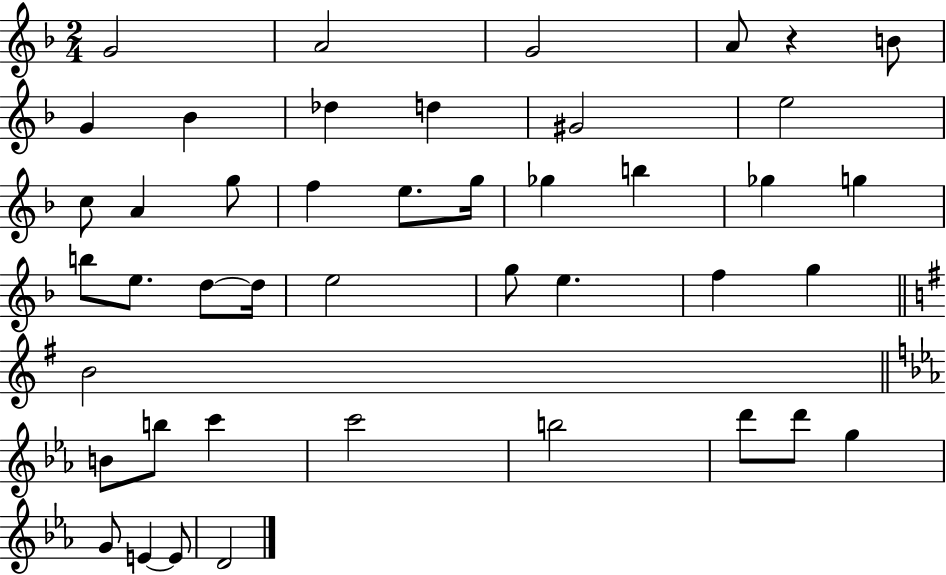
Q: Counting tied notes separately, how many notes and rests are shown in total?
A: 44